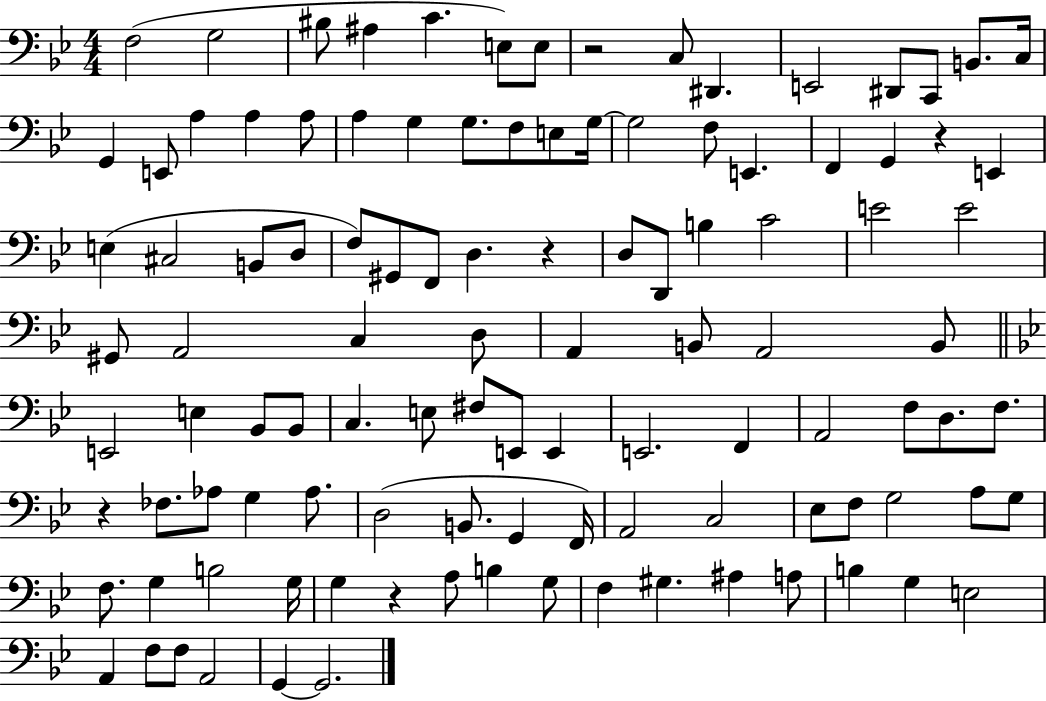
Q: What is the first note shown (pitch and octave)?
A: F3